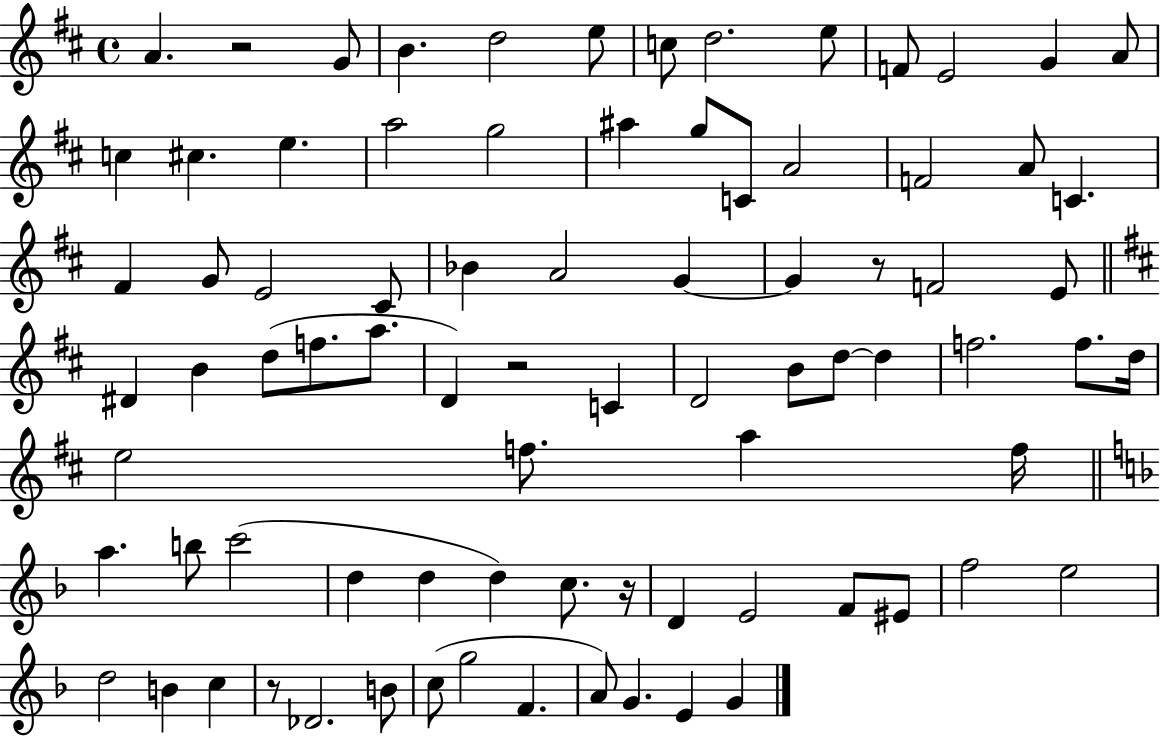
A4/q. R/h G4/e B4/q. D5/h E5/e C5/e D5/h. E5/e F4/e E4/h G4/q A4/e C5/q C#5/q. E5/q. A5/h G5/h A#5/q G5/e C4/e A4/h F4/h A4/e C4/q. F#4/q G4/e E4/h C#4/e Bb4/q A4/h G4/q G4/q R/e F4/h E4/e D#4/q B4/q D5/e F5/e. A5/e. D4/q R/h C4/q D4/h B4/e D5/e D5/q F5/h. F5/e. D5/s E5/h F5/e. A5/q F5/s A5/q. B5/e C6/h D5/q D5/q D5/q C5/e. R/s D4/q E4/h F4/e E#4/e F5/h E5/h D5/h B4/q C5/q R/e Db4/h. B4/e C5/e G5/h F4/q. A4/e G4/q. E4/q G4/q